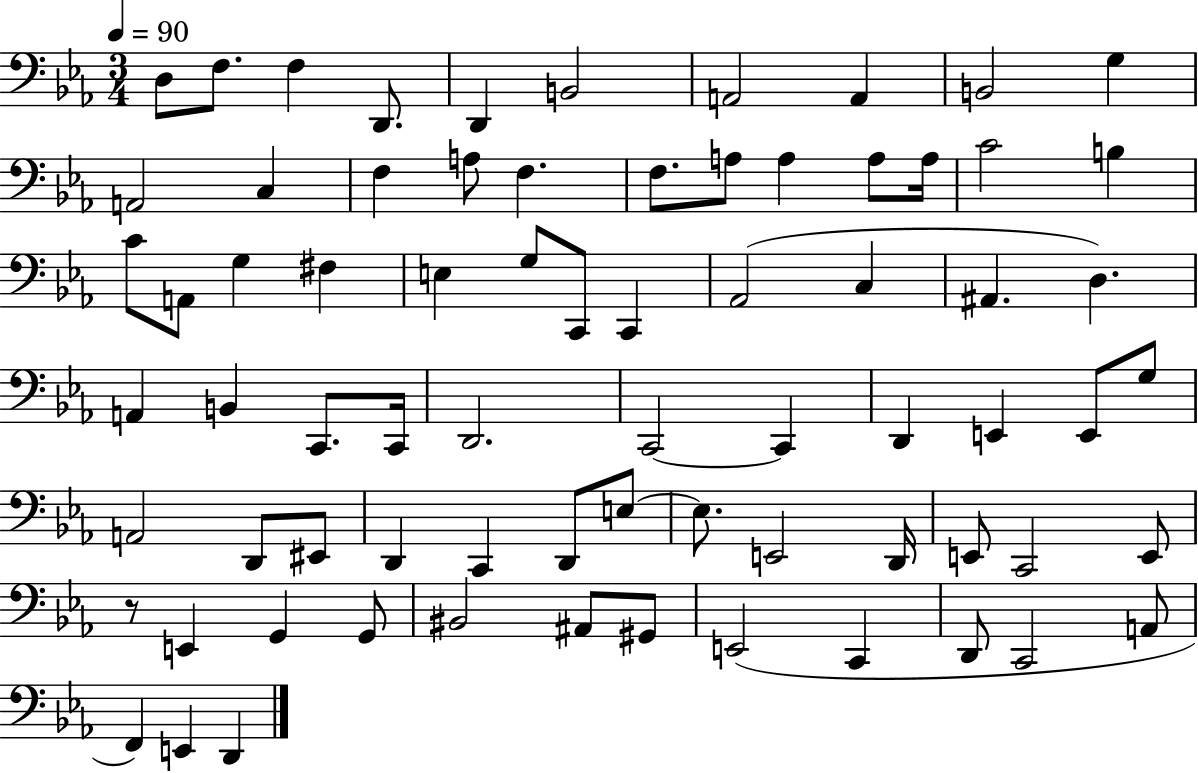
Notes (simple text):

D3/e F3/e. F3/q D2/e. D2/q B2/h A2/h A2/q B2/h G3/q A2/h C3/q F3/q A3/e F3/q. F3/e. A3/e A3/q A3/e A3/s C4/h B3/q C4/e A2/e G3/q F#3/q E3/q G3/e C2/e C2/q Ab2/h C3/q A#2/q. D3/q. A2/q B2/q C2/e. C2/s D2/h. C2/h C2/q D2/q E2/q E2/e G3/e A2/h D2/e E#2/e D2/q C2/q D2/e E3/e E3/e. E2/h D2/s E2/e C2/h E2/e R/e E2/q G2/q G2/e B#2/h A#2/e G#2/e E2/h C2/q D2/e C2/h A2/e F2/q E2/q D2/q